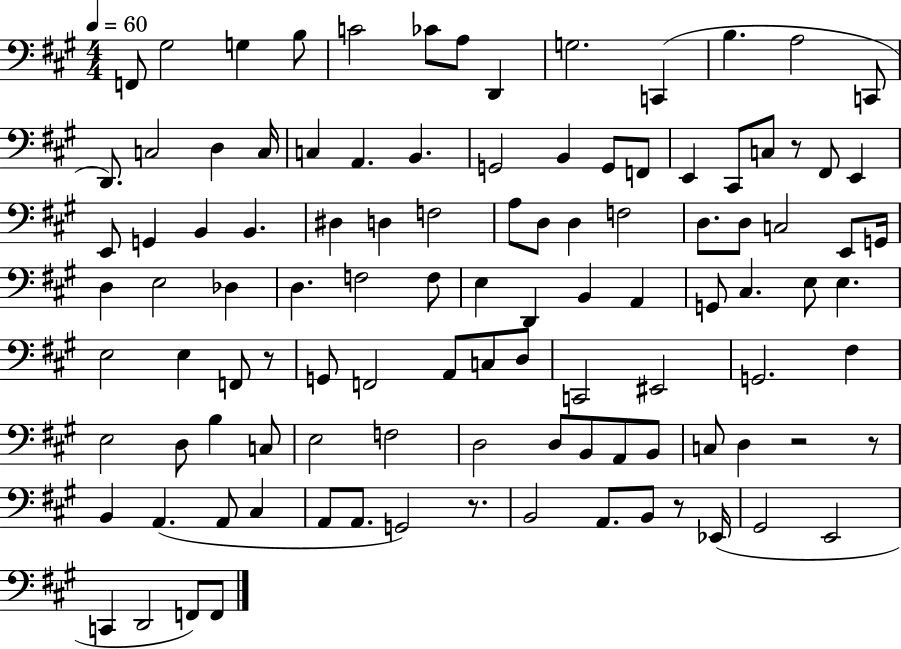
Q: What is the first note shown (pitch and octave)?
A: F2